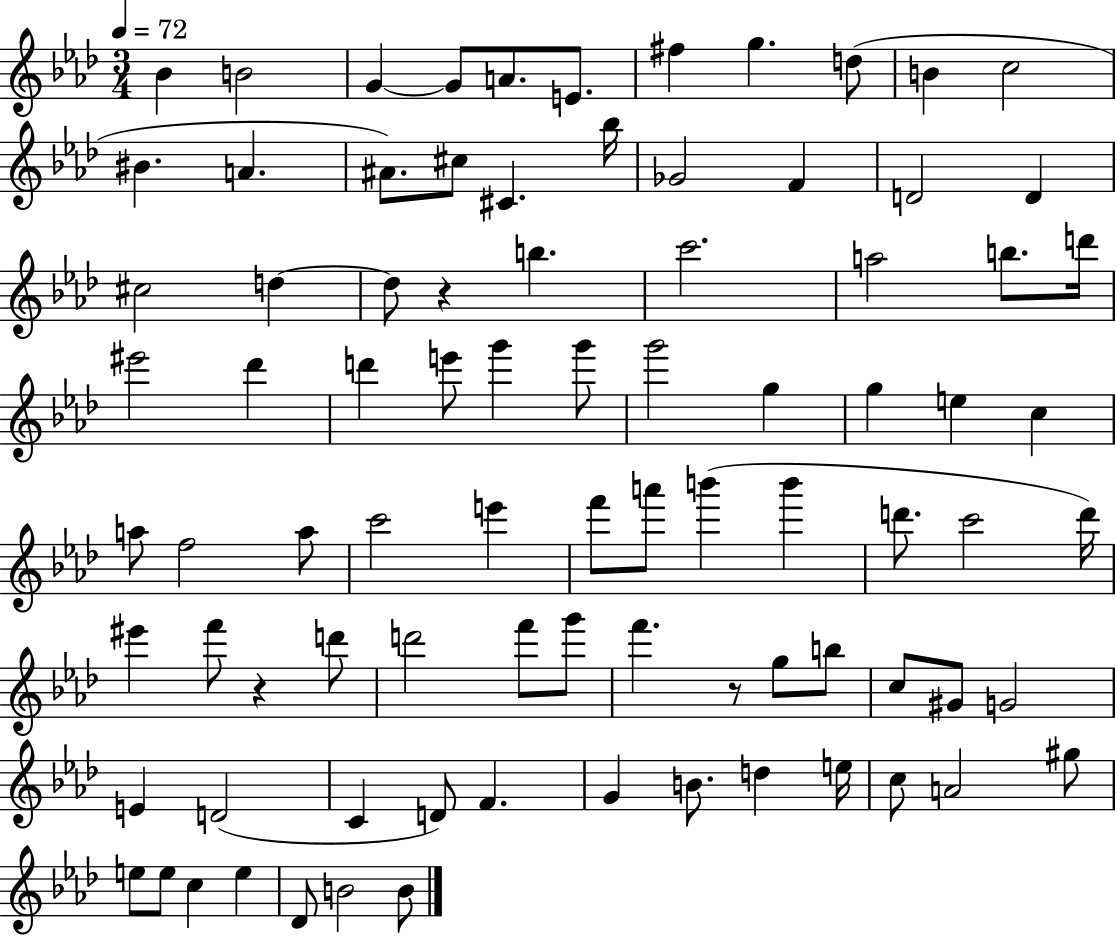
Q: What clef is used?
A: treble